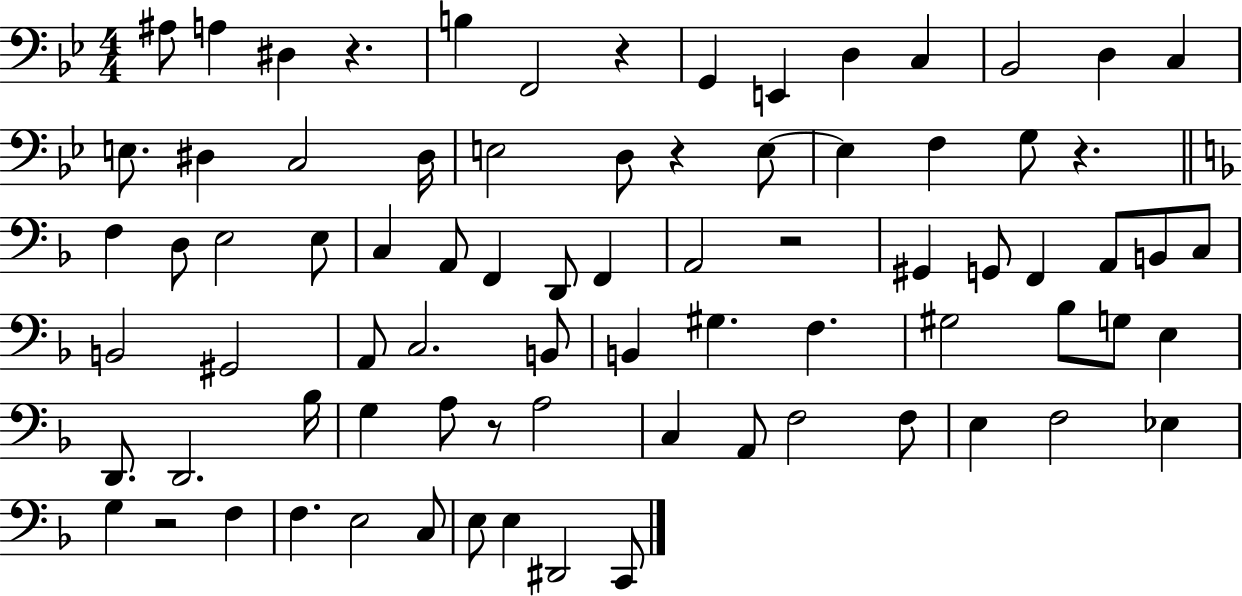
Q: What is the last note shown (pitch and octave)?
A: C2